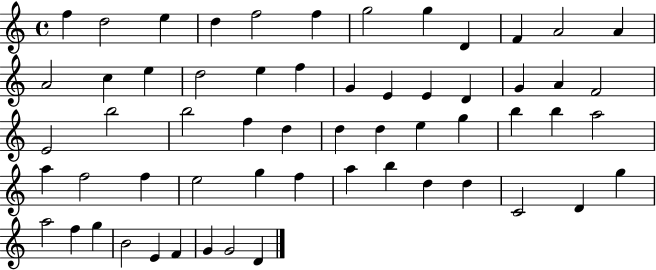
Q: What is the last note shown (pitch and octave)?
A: D4